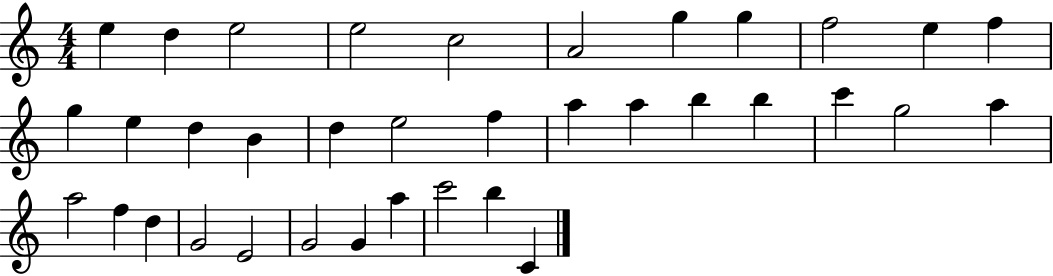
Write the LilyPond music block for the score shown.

{
  \clef treble
  \numericTimeSignature
  \time 4/4
  \key c \major
  e''4 d''4 e''2 | e''2 c''2 | a'2 g''4 g''4 | f''2 e''4 f''4 | \break g''4 e''4 d''4 b'4 | d''4 e''2 f''4 | a''4 a''4 b''4 b''4 | c'''4 g''2 a''4 | \break a''2 f''4 d''4 | g'2 e'2 | g'2 g'4 a''4 | c'''2 b''4 c'4 | \break \bar "|."
}